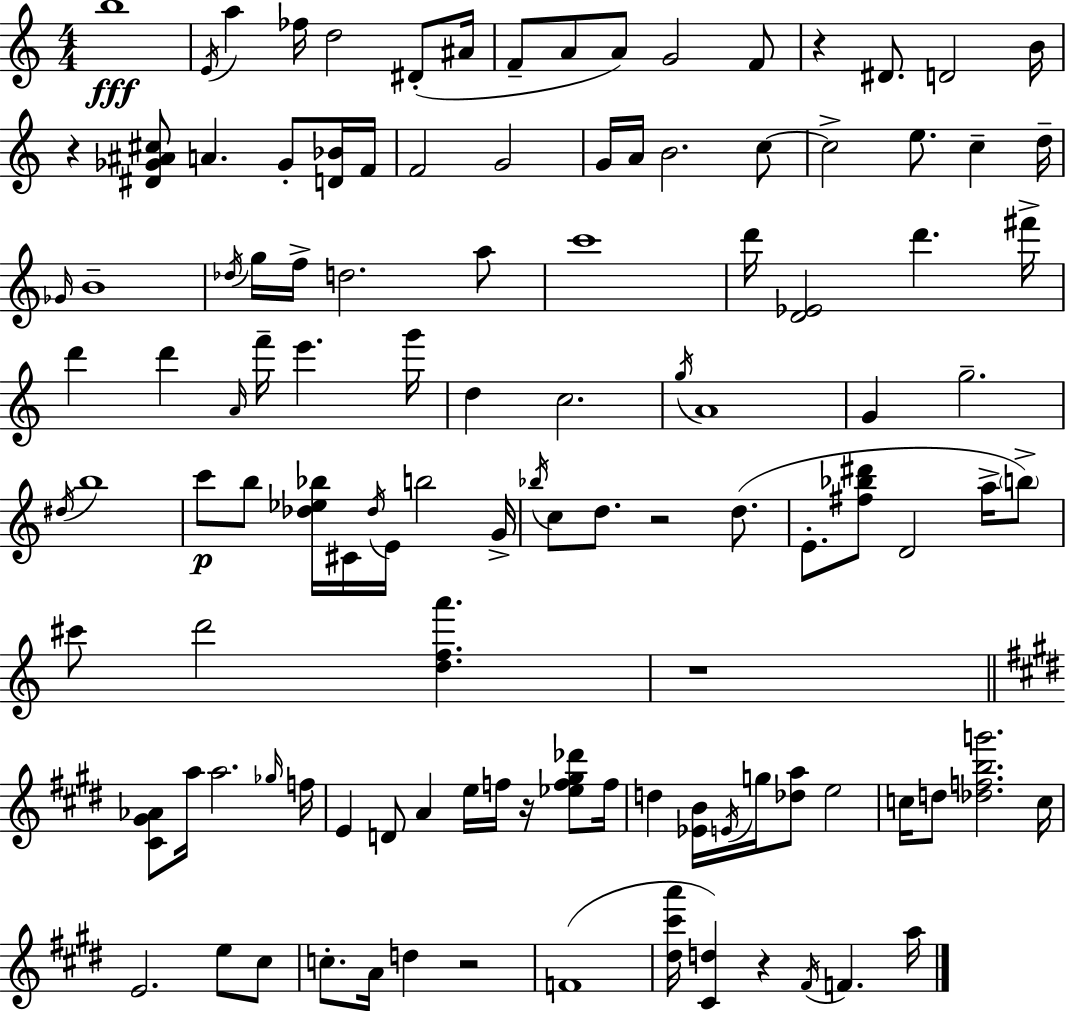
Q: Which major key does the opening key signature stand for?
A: C major